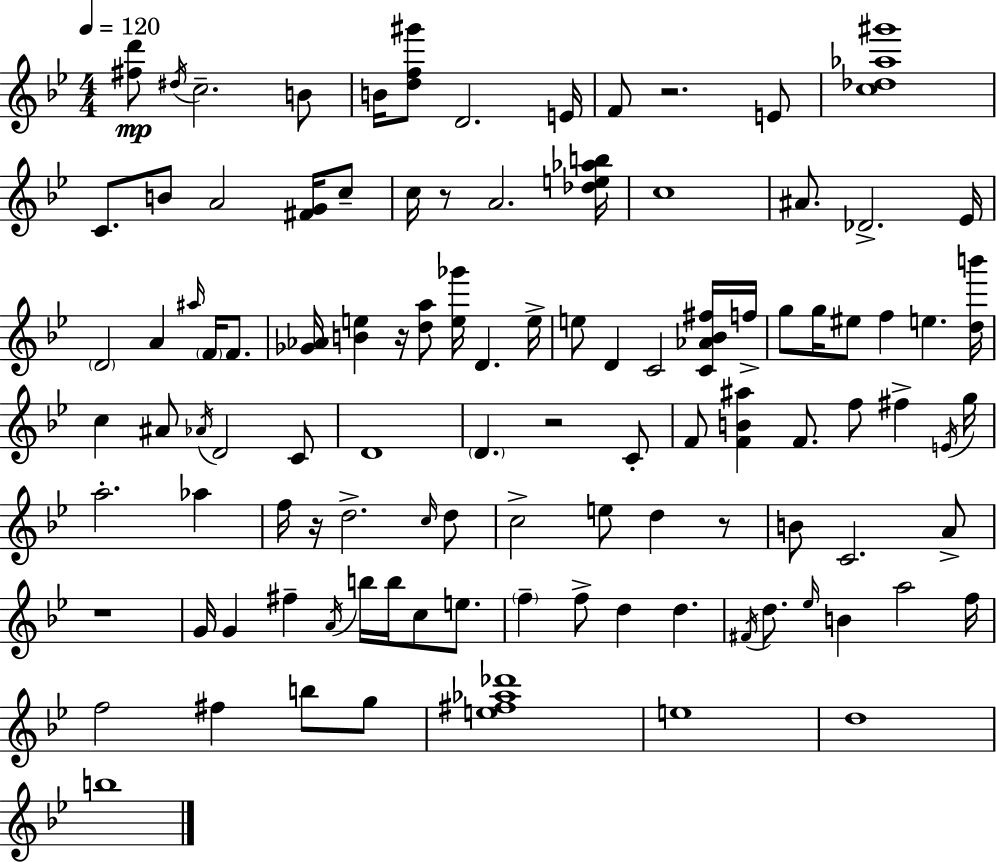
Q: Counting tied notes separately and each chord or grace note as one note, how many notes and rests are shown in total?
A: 105